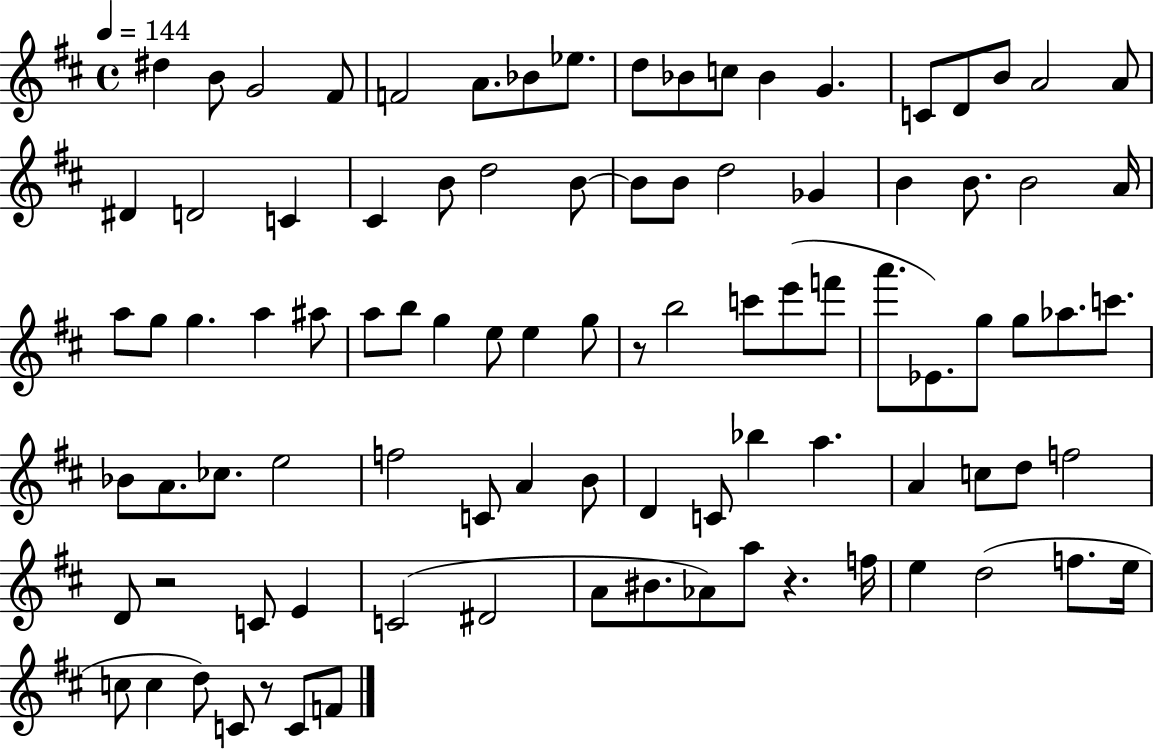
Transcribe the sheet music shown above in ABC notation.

X:1
T:
M:C
L:1/8
Q:1/4=144
K:D
^d2 B G4 F | =F4 A3/2 _B _e3/2 | d _B =c _B2 G3 | =C D B A4 A |
^D2 =D4 =C2 | C2 B d4 B- | B B d4 _G2 | B2 B3/2 B4 A/2 |
a g g3 a2 ^a | a b g2 e e2 g | z b4 =c' (e' =f' | a'3/2 _E3/2) g g _a3/2 =c'3/2 |
_B A3/2 _c3/2 e4 | =f4 =C A2 B | D2 =C _b2 a3 | A2 =c d =f4 |
D z4 =C E2 | (=C4 ^D4 | A ^B3/2 _A) =a z3 =f/2 | e2 (d4 =f3/2 e/2 |
=c =c2 d) =C z =C =F |]